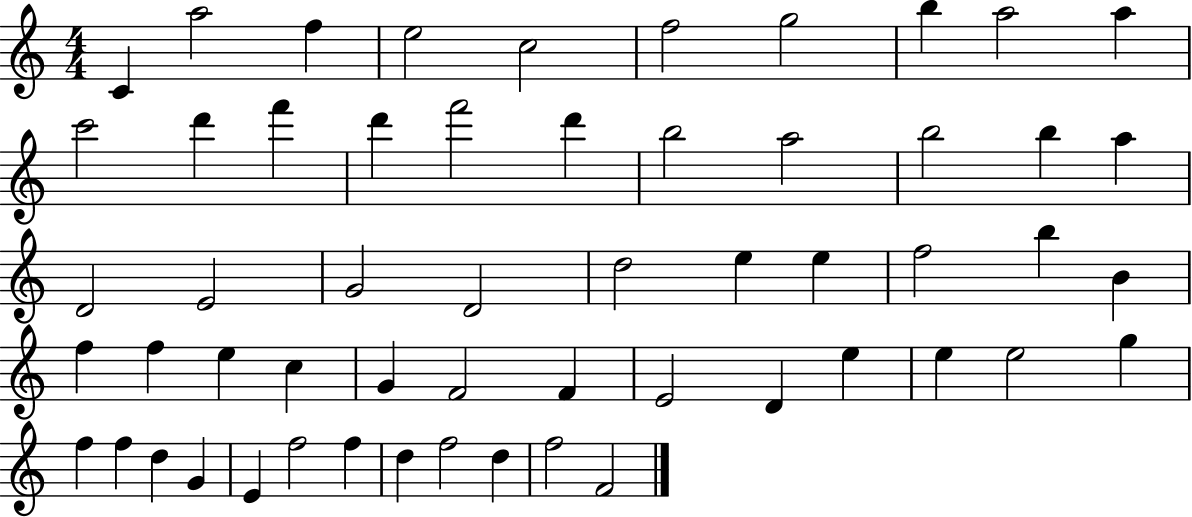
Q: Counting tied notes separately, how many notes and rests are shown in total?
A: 56